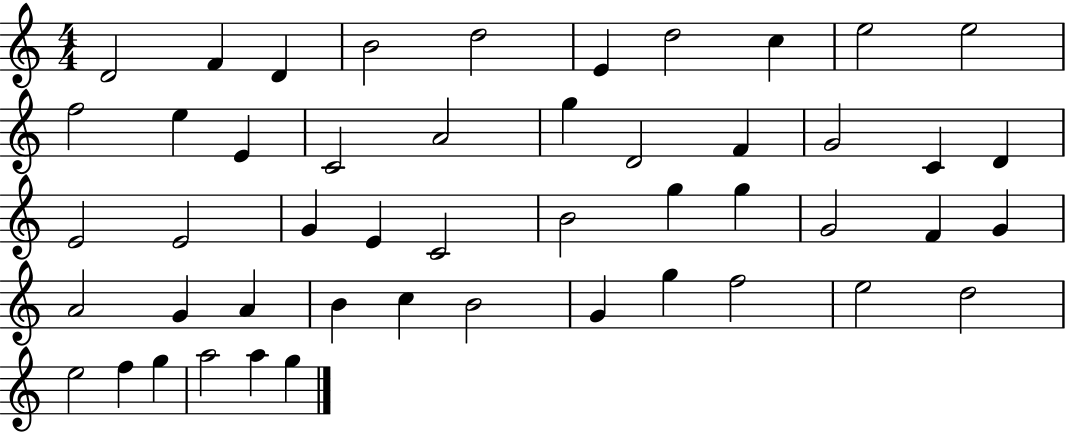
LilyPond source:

{
  \clef treble
  \numericTimeSignature
  \time 4/4
  \key c \major
  d'2 f'4 d'4 | b'2 d''2 | e'4 d''2 c''4 | e''2 e''2 | \break f''2 e''4 e'4 | c'2 a'2 | g''4 d'2 f'4 | g'2 c'4 d'4 | \break e'2 e'2 | g'4 e'4 c'2 | b'2 g''4 g''4 | g'2 f'4 g'4 | \break a'2 g'4 a'4 | b'4 c''4 b'2 | g'4 g''4 f''2 | e''2 d''2 | \break e''2 f''4 g''4 | a''2 a''4 g''4 | \bar "|."
}